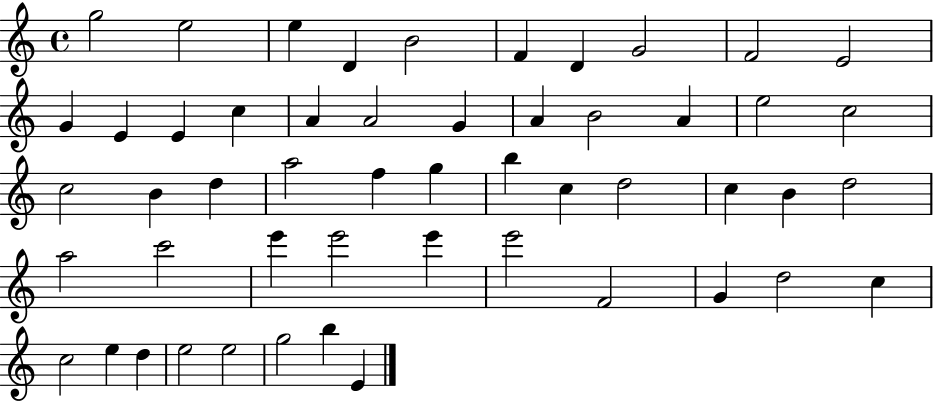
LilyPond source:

{
  \clef treble
  \time 4/4
  \defaultTimeSignature
  \key c \major
  g''2 e''2 | e''4 d'4 b'2 | f'4 d'4 g'2 | f'2 e'2 | \break g'4 e'4 e'4 c''4 | a'4 a'2 g'4 | a'4 b'2 a'4 | e''2 c''2 | \break c''2 b'4 d''4 | a''2 f''4 g''4 | b''4 c''4 d''2 | c''4 b'4 d''2 | \break a''2 c'''2 | e'''4 e'''2 e'''4 | e'''2 f'2 | g'4 d''2 c''4 | \break c''2 e''4 d''4 | e''2 e''2 | g''2 b''4 e'4 | \bar "|."
}